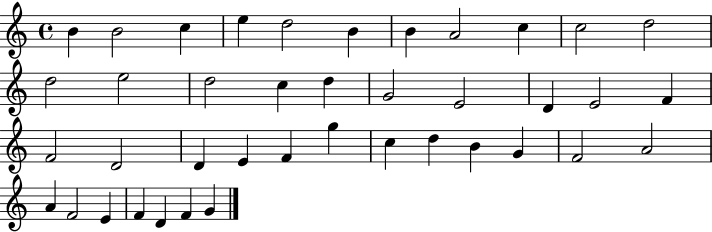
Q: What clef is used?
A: treble